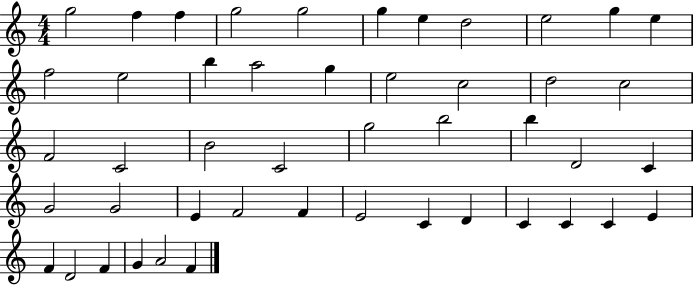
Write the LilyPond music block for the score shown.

{
  \clef treble
  \numericTimeSignature
  \time 4/4
  \key c \major
  g''2 f''4 f''4 | g''2 g''2 | g''4 e''4 d''2 | e''2 g''4 e''4 | \break f''2 e''2 | b''4 a''2 g''4 | e''2 c''2 | d''2 c''2 | \break f'2 c'2 | b'2 c'2 | g''2 b''2 | b''4 d'2 c'4 | \break g'2 g'2 | e'4 f'2 f'4 | e'2 c'4 d'4 | c'4 c'4 c'4 e'4 | \break f'4 d'2 f'4 | g'4 a'2 f'4 | \bar "|."
}